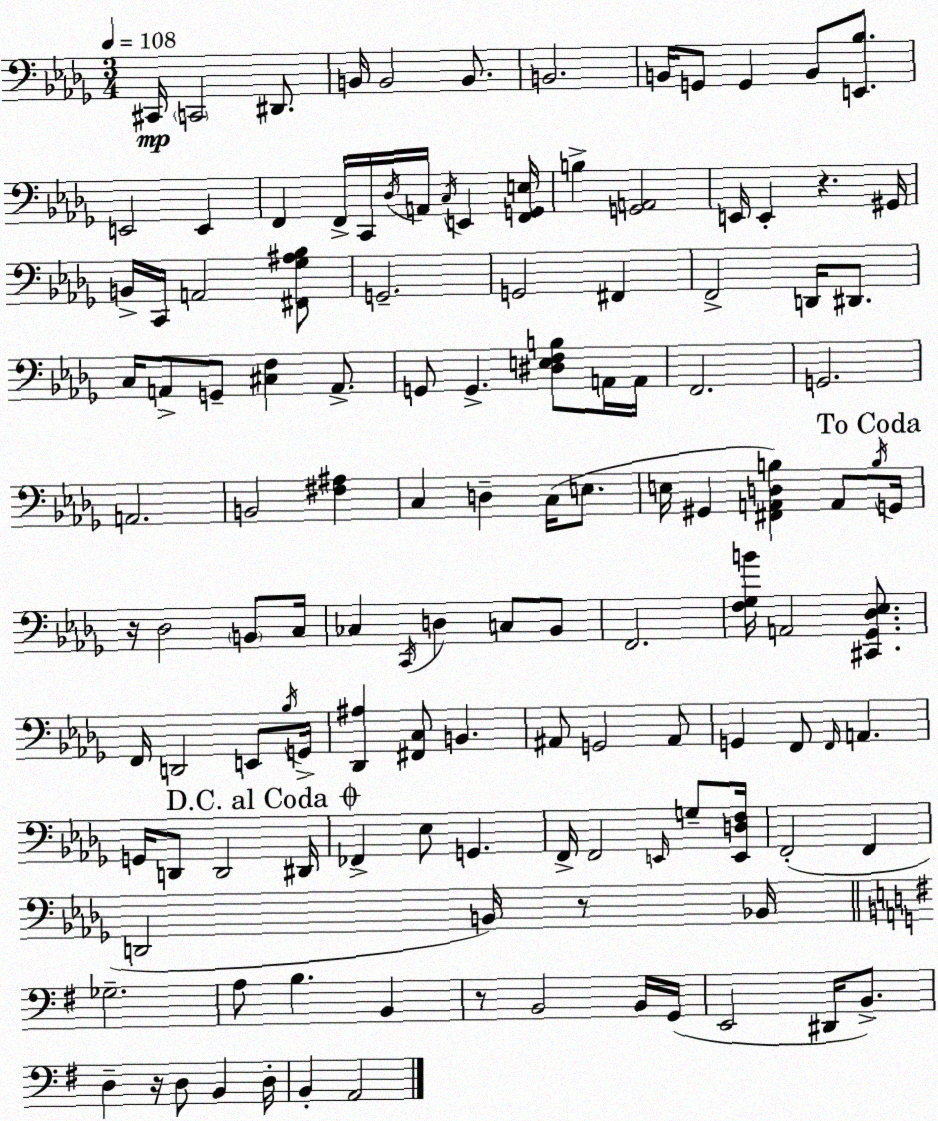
X:1
T:
M:3/4
L:1/8
Q:1/4=108
K:Bbm clef=bass
!mp!^C,,/2 =C,,4 ^D,,3/2 | =B,,/2 =B,,4 =B,,3/2 | =B,,6 | =B,,/2 =G,, =G,,2 =B,, [=E,,_B,]3/2 |
=E,,4 =E,,2 | F,,2 !accent!F,,/2 C,,/2 {/D,/2} =A,,/2 {/C,/2} =E,,2 [F,,=G,,=E,]/2 | !accent!=B,2 [=G,,=A,,]4 | =E,,/2 .=E,,2 z3 ^G,,/2 |
!accent!=B,,/2 C,,/2 =A,,4 [^F,,G,^A,_B,] | !tenuto!=G,,6 | =G,,4 ^F,,2 | !accent!F,,4 =D,,/2 ^D,,3/2 |
C,/2 !accent!=A,, !tenuto!=G,, [^C,F,]2 !accent!=A,,3/2 | =G,, !accent!=G,,3 [^D,=E,F,=B,] =A,,/2 =A,,/2 | F,,6 | =G,,6 |
=A,,6 | =B,,4 [^F,^A,]2 | C,2 !tenuto!=D,2 (C,/2 =E,3/2 | =E,/2 ^G,,2 [^F,,=A,,=D,=B,]2) =A,, {/=B,/2} =G,,/2 "^To Coda"|
z/2 D,4 =B,, C,/2 | _C,2 {/=C,,/2} =D,2 =C, B,, | F,,6 | [F,G,=B]/2 =A,,4 [^C,,G,,D,E,]3/2 |
F,,/2 =D,,4 =E,, {/B,/2} !accent!=G,,/2 | [D,,^A,]2 [^F,,C,] =B,,3 | ^A,, =G,,4 ^A,, | =G,,2 F,, {F,,/2} =A,,3 |
=G,,/2 =D,, =D,,4 ^D,,/2 "^D.C. al Coda"| !coda!!accent!_F,,2 E, =G,,3 | !accent!F,,/2 F,,4 {=E,,/2} !tenuto!=G, [=E,,=D,F,]/2 | (.F,,4 F,,2 |
=D,,4 =B,,/2) z _B,,/2 ||
K:G clef=bass
!tenuto!_G,6 | A, B,3 B,,2 | z B,,4 B,,/2 (G,,/2 | E,,4 ^D,,/2 !accent!B,,3/2) |
!tenuto!D,2 z/2 D, B,,2 .D,/2 | .B,,2 A,,4 |]